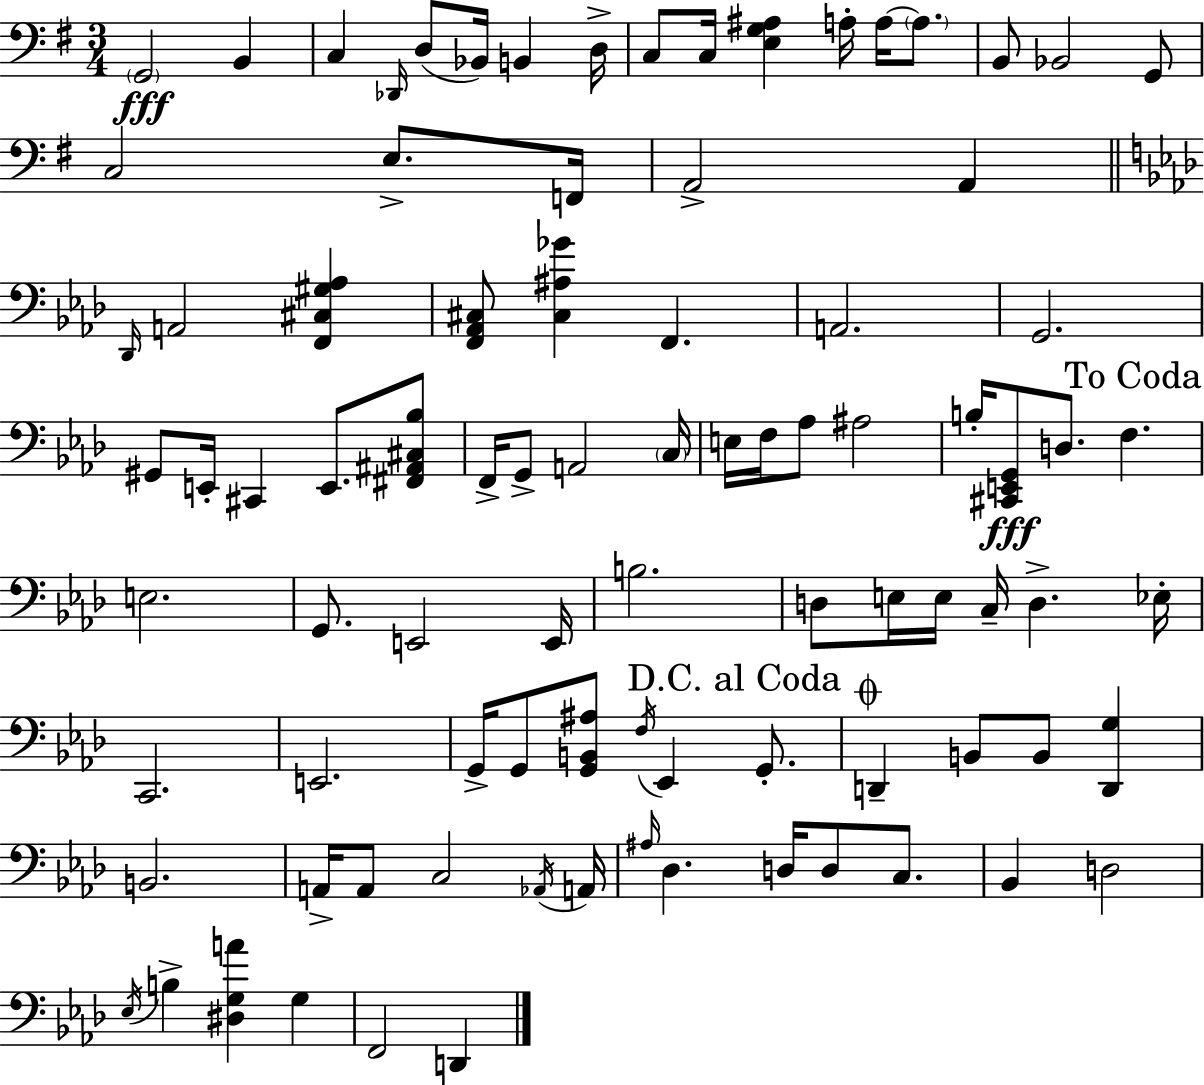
G2/h B2/q C3/q {Db2/s} D3/e Bb2/s B2/q D3/s C3/e C3/s [E3,G3,A#3]/q A3/s A3/s A3/e. B2/e Bb2/h G2/e C3/h E3/e. F2/s A2/h A2/q {Db2/s} A2/h [F2,C#3,G#3,Ab3]/q [F2,Ab2,C#3]/e [C#3,A#3,Gb4]/q F2/q. A2/h. G2/h. G#2/e E2/s C#2/q E2/e. [F#2,A#2,C#3,Bb3]/e F2/s G2/e A2/h C3/s E3/s F3/s Ab3/e A#3/h B3/s [C#2,E2,G2]/e D3/e. F3/q. E3/h. G2/e. E2/h E2/s B3/h. D3/e E3/s E3/s C3/s D3/q. Eb3/s C2/h. E2/h. G2/s G2/e [G2,B2,A#3]/e {F3/s} Eb2/q G2/e. D2/q B2/e B2/e [D2,G3]/q B2/h. A2/s A2/e C3/h {Ab2/s} A2/s {A#3/s} Db3/q. D3/s D3/e C3/e. Bb2/q D3/h {Eb3/s} B3/q [D#3,G3,A4]/q G3/q F2/h D2/q